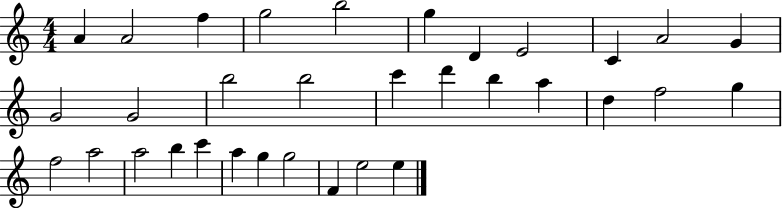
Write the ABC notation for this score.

X:1
T:
M:4/4
L:1/8
K:C
A2 A4 f2 | g4 b4 | g2 D2 E4 | C2 A4 G2 |
G4 G4 | b4 b4 | c'2 d'2 b2 a2 | d2 f4 g2 |
f4 a4 | a4 b2 c'2 | a2 g2 g4 | F2 e4 e2 |]